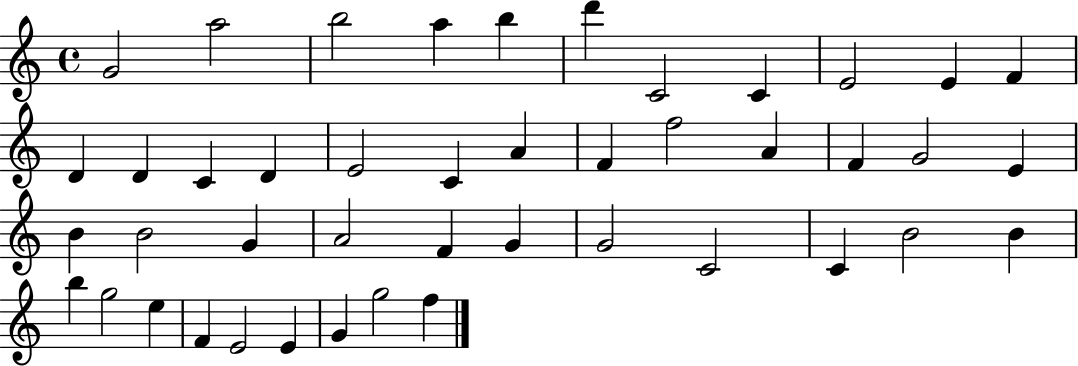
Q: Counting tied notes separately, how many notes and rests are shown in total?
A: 44